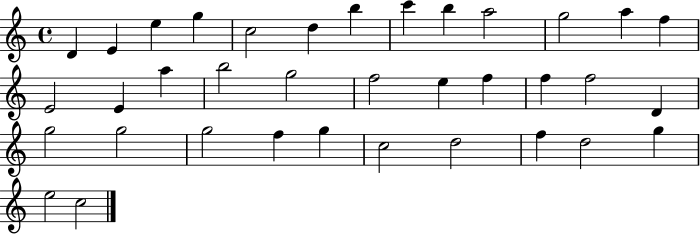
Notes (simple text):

D4/q E4/q E5/q G5/q C5/h D5/q B5/q C6/q B5/q A5/h G5/h A5/q F5/q E4/h E4/q A5/q B5/h G5/h F5/h E5/q F5/q F5/q F5/h D4/q G5/h G5/h G5/h F5/q G5/q C5/h D5/h F5/q D5/h G5/q E5/h C5/h